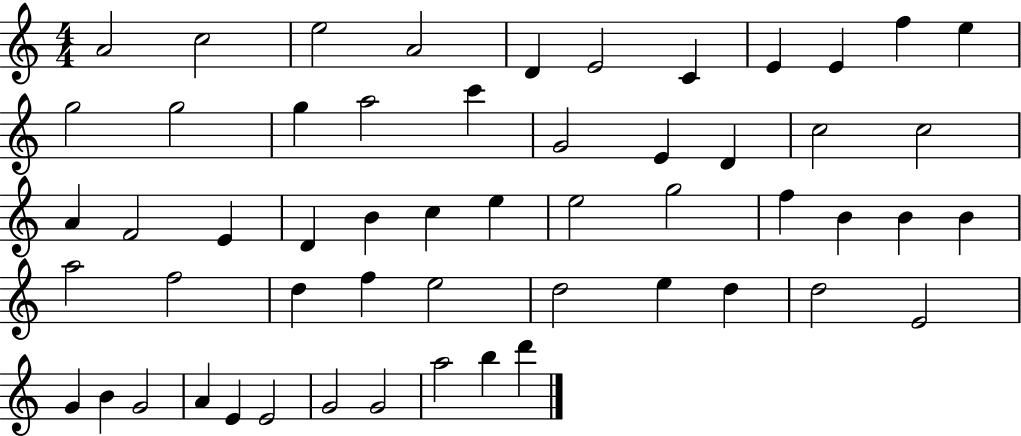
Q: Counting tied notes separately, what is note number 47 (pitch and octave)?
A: G4